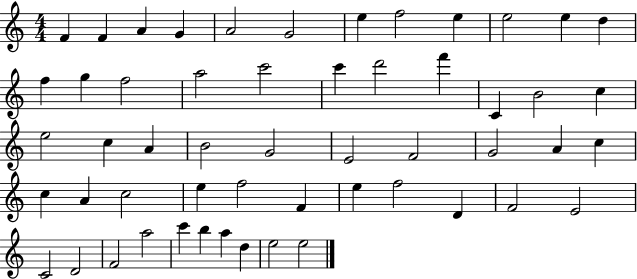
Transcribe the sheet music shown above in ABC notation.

X:1
T:
M:4/4
L:1/8
K:C
F2 F2 A2 G2 | A4 G4 | e2 f4 e2 | e4 e2 d2 |
f2 g2 f4 | a4 c'4 | c'2 d'4 f'2 | C2 B4 c2 |
e4 c2 A2 | B4 G4 | E4 F4 | G4 A2 c2 |
c2 A2 c4 | e2 f4 F2 | e2 f4 D2 | F4 E4 |
C4 D4 | F4 a4 | c'2 b2 a2 d2 | e4 e4 |]